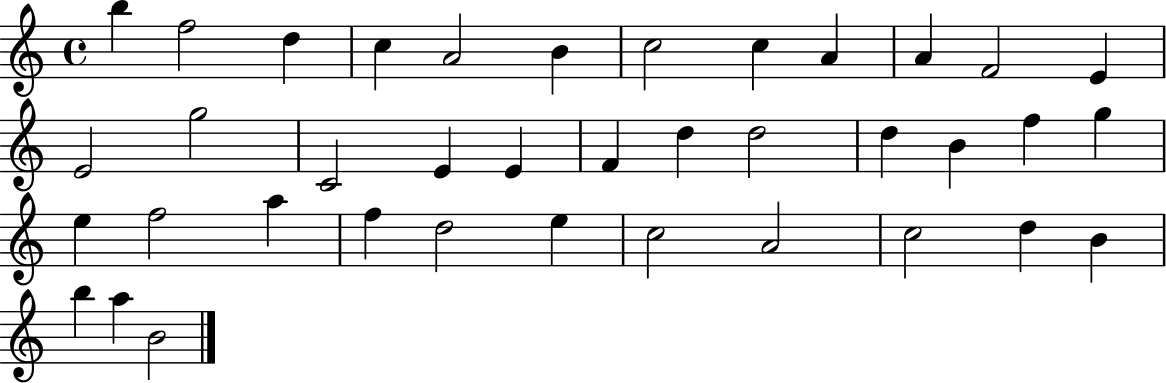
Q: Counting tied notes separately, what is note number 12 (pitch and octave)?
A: E4